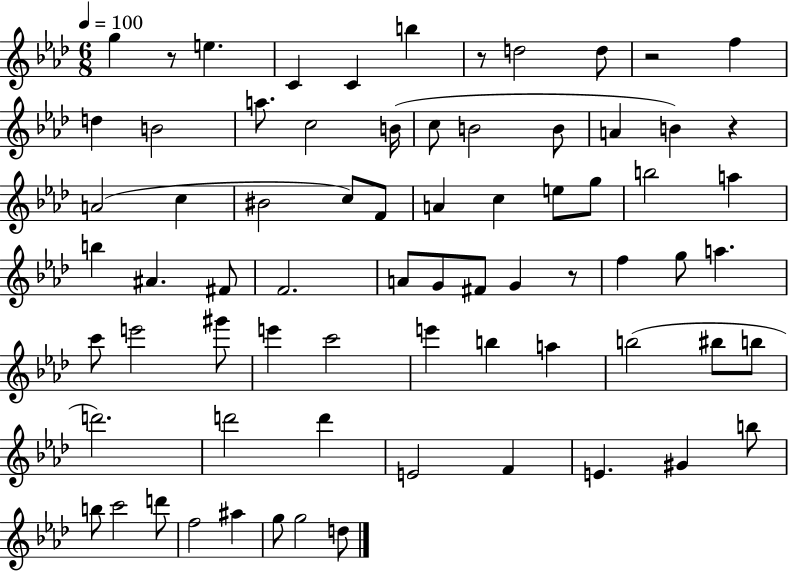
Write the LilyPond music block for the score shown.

{
  \clef treble
  \numericTimeSignature
  \time 6/8
  \key aes \major
  \tempo 4 = 100
  g''4 r8 e''4. | c'4 c'4 b''4 | r8 d''2 d''8 | r2 f''4 | \break d''4 b'2 | a''8. c''2 b'16( | c''8 b'2 b'8 | a'4 b'4) r4 | \break a'2( c''4 | bis'2 c''8) f'8 | a'4 c''4 e''8 g''8 | b''2 a''4 | \break b''4 ais'4. fis'8 | f'2. | a'8 g'8 fis'8 g'4 r8 | f''4 g''8 a''4. | \break c'''8 e'''2 gis'''8 | e'''4 c'''2 | e'''4 b''4 a''4 | b''2( bis''8 b''8 | \break d'''2.) | d'''2 d'''4 | e'2 f'4 | e'4. gis'4 b''8 | \break b''8 c'''2 d'''8 | f''2 ais''4 | g''8 g''2 d''8 | \bar "|."
}